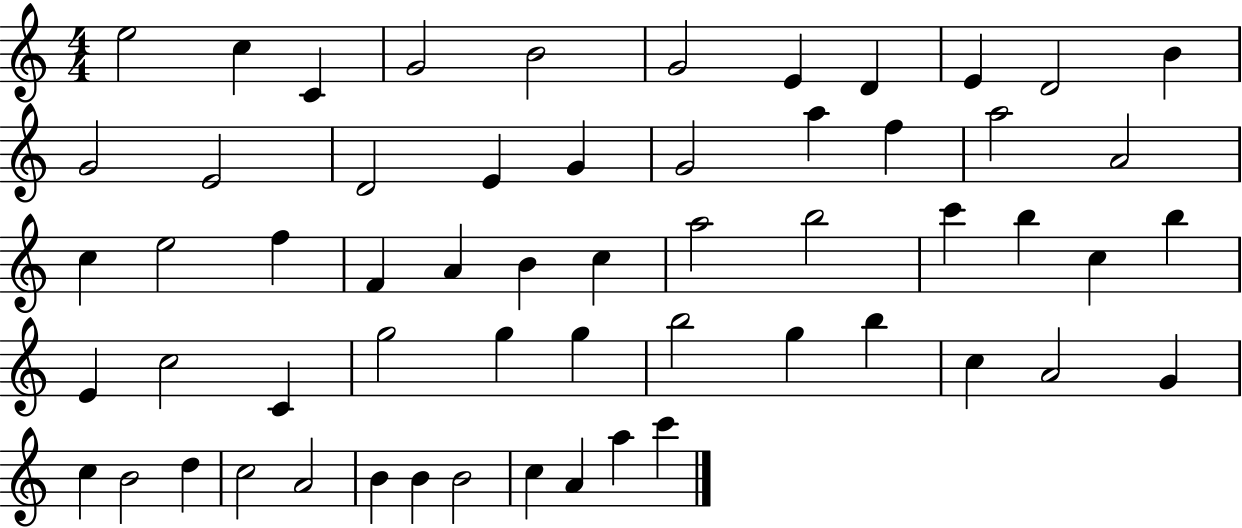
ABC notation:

X:1
T:
M:4/4
L:1/8
K:C
e4 c2 C2 | G4 B4 | G4 E2 D2 | E2 D4 B2 |
G4 E4 | D4 E2 G2 | G4 a2 f2 | a4 A4 |
c2 e4 f2 | F2 A2 B2 c2 | a4 b4 | c'2 b2 c2 b2 |
E2 c4 C2 | g4 g2 g2 | b4 g2 b2 | c2 A4 G2 |
c2 B4 d2 | c4 A4 | B2 B2 B4 | c2 A2 a2 c'2 |]